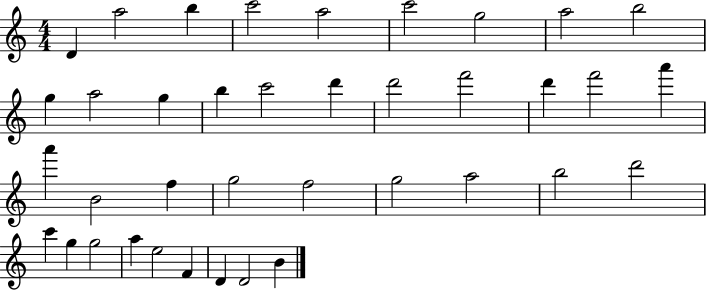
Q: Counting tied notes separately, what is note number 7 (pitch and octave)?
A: G5